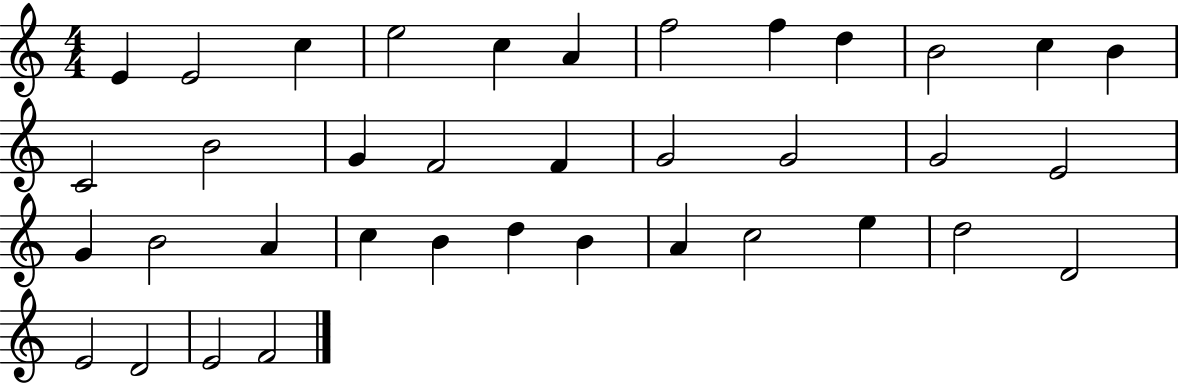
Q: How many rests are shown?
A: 0